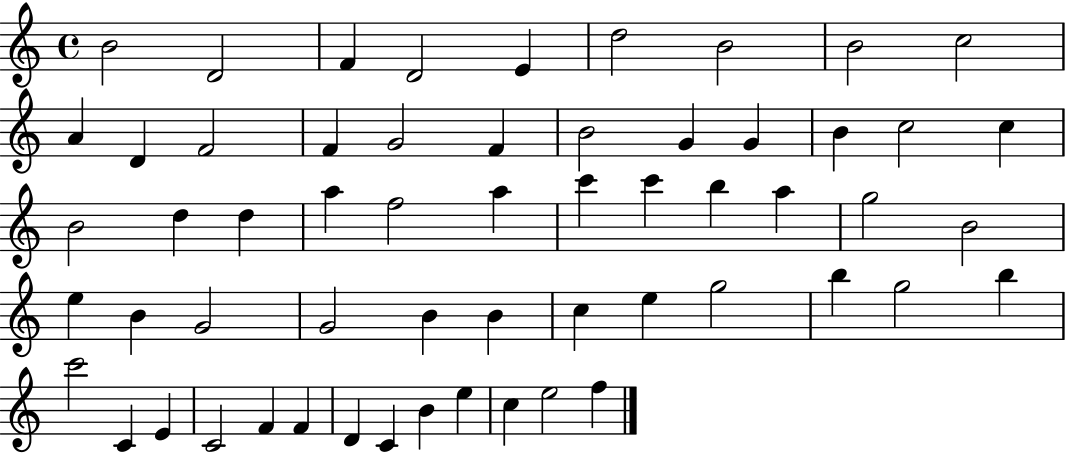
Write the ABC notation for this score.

X:1
T:
M:C
L:1/8
K:C
B4 D4 | F2 D4 E2 | d4 B4 | B4 c4 |
A2 D2 F4 | F2 G4 F2 | B4 G2 G2 | B2 c4 c2 |
B4 d2 d2 | a2 f4 a2 | c'2 c'2 b2 a2 | g4 B4 |
e2 B2 G4 | G4 B2 B2 | c2 e2 g4 | b2 g4 b2 |
c'4 C2 E2 | C4 F2 F2 | D2 C2 B2 e2 | c2 e4 f2 |]